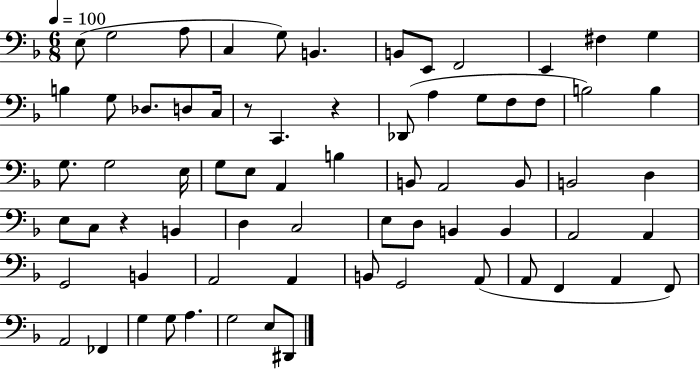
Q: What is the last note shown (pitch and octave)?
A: D#2